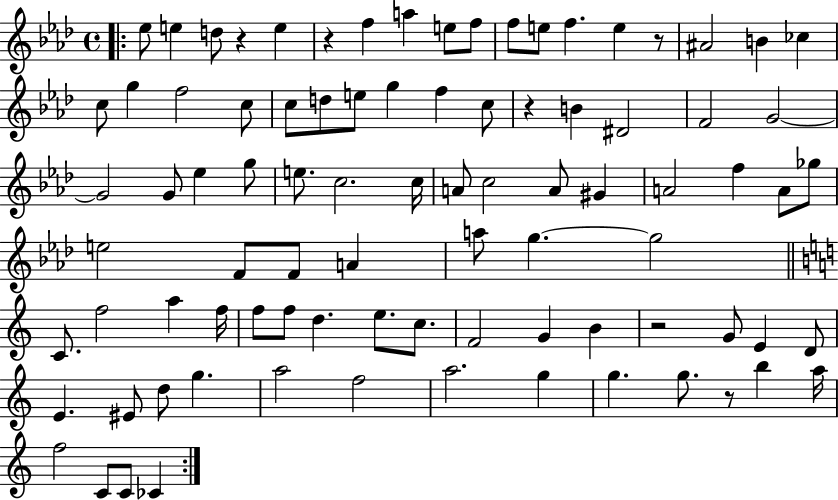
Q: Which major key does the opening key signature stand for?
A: Ab major